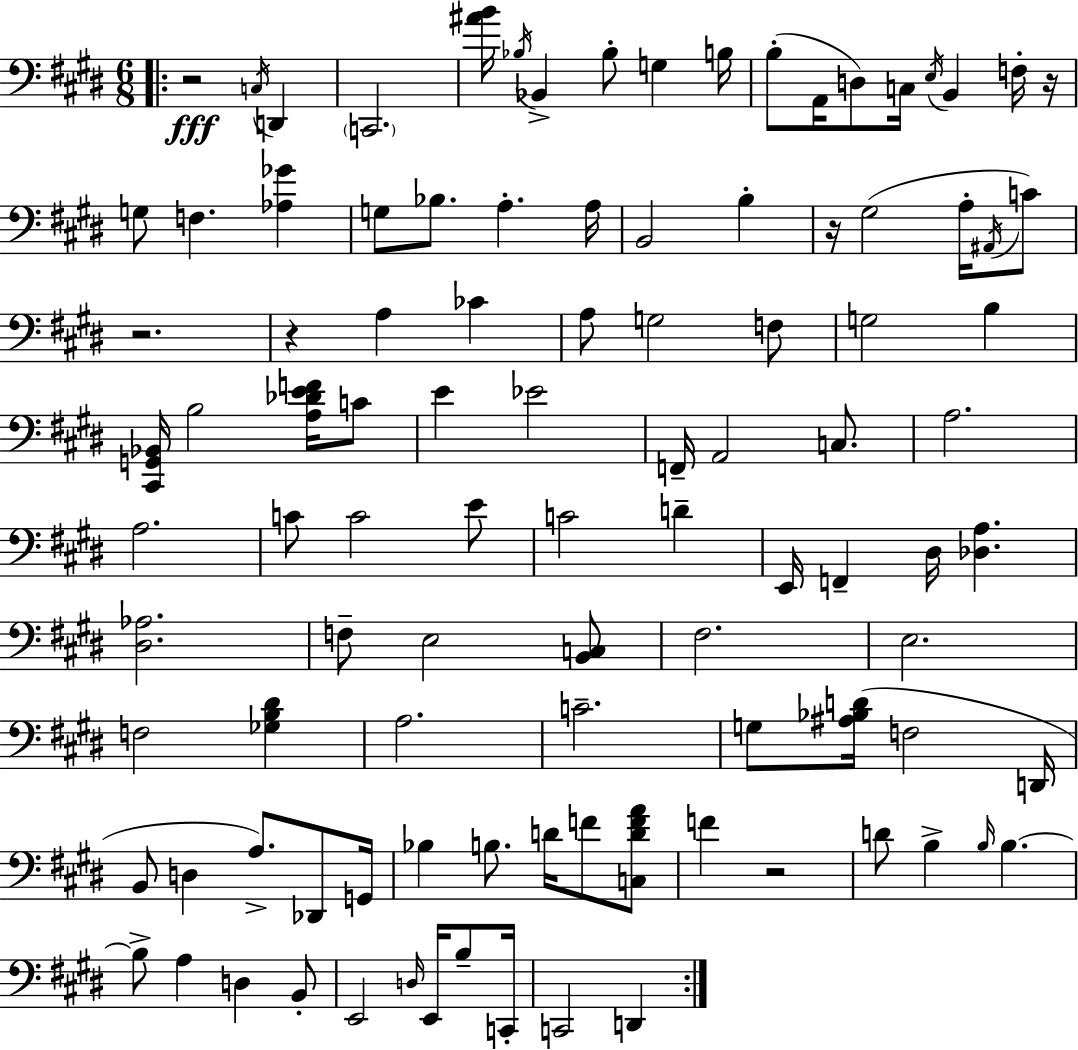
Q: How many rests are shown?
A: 6